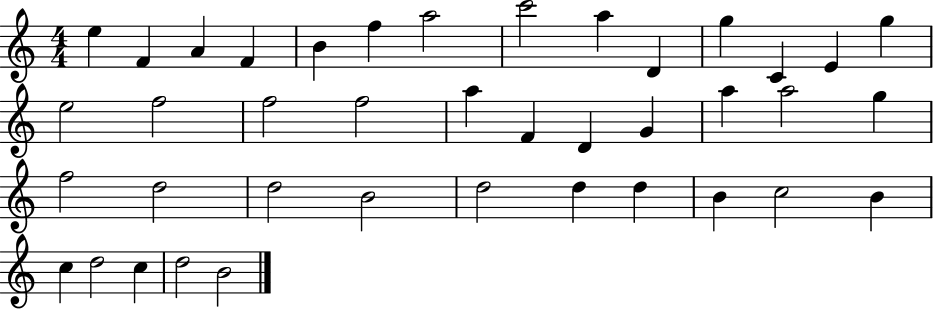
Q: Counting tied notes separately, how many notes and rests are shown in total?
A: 40